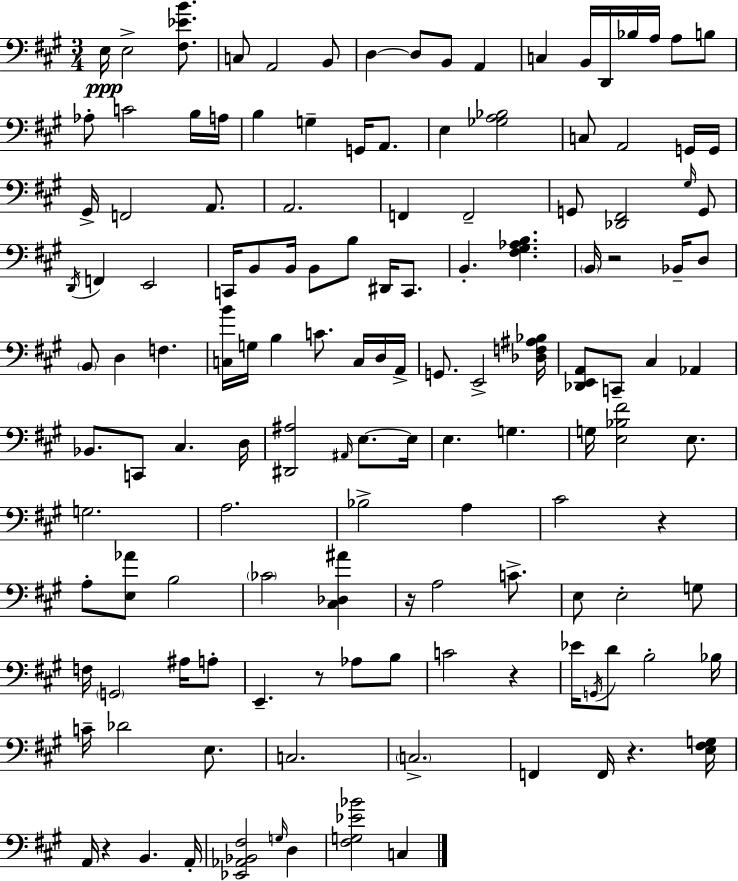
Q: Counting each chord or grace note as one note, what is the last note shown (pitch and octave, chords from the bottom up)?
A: C3